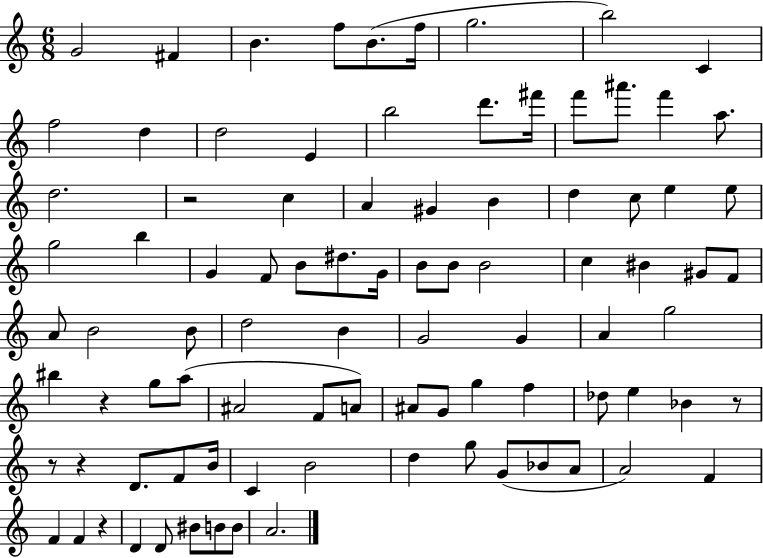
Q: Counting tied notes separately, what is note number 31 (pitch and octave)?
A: B5